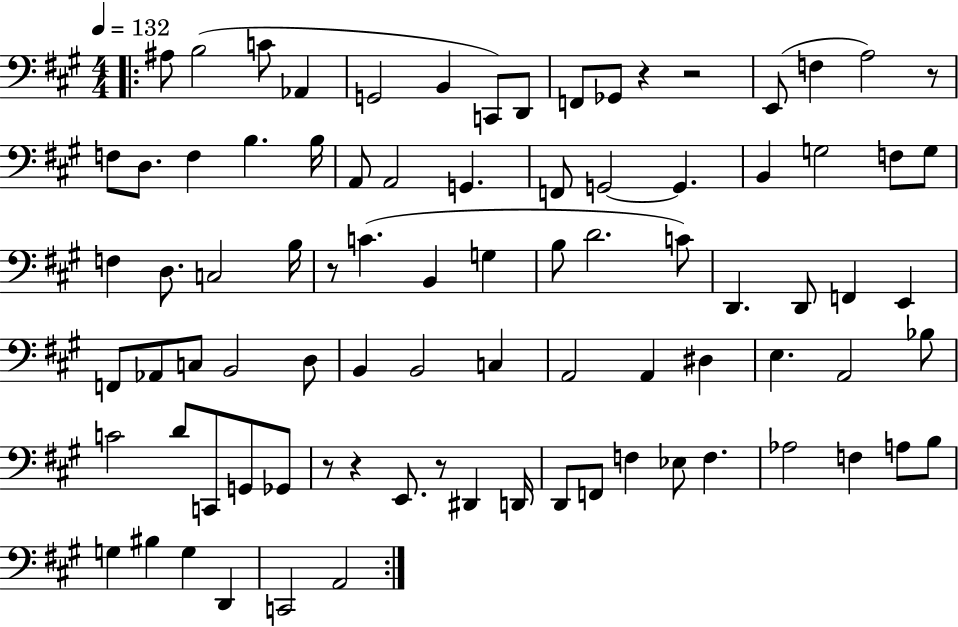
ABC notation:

X:1
T:
M:4/4
L:1/8
Q:1/4=132
K:A clef=bass
|: ^A, (B,4 =C _A,,2 | =G,,4 B,,2 =C,,) D,, | =F,, _G,, z2 z4 | (E,, =F,2 A,4) z |
=F, D,3/2 =F,2 B,3 B,/2 | A,, A,,4 =G,,3 | =F,, =G,,4- =G,,3 | B,,2 =G,4 =F, =G, |
=F,2 D,3/2 =C,4 B,/2 | z (=C3 B,,2 =G,2 | B, D6 =C) | D,,3 D,, =F,,2 E,,2 |
=F,, _A,, =C, B,,4 D, | B,,2 B,,4 =C,2 | A,,4 A,,2 ^D,2 | E,3 A,,4 _B, |
=C4 D =C,, =G,, _G,, | z z2 E,,3/2 z ^D,,2 =D,,/2 | D,, =F,, =F,2 _E, =F,3 | _A,4 =F,2 =A, B, |
=G,2 ^B,2 =G,2 D,,2 | =C,,4 A,,4 :|